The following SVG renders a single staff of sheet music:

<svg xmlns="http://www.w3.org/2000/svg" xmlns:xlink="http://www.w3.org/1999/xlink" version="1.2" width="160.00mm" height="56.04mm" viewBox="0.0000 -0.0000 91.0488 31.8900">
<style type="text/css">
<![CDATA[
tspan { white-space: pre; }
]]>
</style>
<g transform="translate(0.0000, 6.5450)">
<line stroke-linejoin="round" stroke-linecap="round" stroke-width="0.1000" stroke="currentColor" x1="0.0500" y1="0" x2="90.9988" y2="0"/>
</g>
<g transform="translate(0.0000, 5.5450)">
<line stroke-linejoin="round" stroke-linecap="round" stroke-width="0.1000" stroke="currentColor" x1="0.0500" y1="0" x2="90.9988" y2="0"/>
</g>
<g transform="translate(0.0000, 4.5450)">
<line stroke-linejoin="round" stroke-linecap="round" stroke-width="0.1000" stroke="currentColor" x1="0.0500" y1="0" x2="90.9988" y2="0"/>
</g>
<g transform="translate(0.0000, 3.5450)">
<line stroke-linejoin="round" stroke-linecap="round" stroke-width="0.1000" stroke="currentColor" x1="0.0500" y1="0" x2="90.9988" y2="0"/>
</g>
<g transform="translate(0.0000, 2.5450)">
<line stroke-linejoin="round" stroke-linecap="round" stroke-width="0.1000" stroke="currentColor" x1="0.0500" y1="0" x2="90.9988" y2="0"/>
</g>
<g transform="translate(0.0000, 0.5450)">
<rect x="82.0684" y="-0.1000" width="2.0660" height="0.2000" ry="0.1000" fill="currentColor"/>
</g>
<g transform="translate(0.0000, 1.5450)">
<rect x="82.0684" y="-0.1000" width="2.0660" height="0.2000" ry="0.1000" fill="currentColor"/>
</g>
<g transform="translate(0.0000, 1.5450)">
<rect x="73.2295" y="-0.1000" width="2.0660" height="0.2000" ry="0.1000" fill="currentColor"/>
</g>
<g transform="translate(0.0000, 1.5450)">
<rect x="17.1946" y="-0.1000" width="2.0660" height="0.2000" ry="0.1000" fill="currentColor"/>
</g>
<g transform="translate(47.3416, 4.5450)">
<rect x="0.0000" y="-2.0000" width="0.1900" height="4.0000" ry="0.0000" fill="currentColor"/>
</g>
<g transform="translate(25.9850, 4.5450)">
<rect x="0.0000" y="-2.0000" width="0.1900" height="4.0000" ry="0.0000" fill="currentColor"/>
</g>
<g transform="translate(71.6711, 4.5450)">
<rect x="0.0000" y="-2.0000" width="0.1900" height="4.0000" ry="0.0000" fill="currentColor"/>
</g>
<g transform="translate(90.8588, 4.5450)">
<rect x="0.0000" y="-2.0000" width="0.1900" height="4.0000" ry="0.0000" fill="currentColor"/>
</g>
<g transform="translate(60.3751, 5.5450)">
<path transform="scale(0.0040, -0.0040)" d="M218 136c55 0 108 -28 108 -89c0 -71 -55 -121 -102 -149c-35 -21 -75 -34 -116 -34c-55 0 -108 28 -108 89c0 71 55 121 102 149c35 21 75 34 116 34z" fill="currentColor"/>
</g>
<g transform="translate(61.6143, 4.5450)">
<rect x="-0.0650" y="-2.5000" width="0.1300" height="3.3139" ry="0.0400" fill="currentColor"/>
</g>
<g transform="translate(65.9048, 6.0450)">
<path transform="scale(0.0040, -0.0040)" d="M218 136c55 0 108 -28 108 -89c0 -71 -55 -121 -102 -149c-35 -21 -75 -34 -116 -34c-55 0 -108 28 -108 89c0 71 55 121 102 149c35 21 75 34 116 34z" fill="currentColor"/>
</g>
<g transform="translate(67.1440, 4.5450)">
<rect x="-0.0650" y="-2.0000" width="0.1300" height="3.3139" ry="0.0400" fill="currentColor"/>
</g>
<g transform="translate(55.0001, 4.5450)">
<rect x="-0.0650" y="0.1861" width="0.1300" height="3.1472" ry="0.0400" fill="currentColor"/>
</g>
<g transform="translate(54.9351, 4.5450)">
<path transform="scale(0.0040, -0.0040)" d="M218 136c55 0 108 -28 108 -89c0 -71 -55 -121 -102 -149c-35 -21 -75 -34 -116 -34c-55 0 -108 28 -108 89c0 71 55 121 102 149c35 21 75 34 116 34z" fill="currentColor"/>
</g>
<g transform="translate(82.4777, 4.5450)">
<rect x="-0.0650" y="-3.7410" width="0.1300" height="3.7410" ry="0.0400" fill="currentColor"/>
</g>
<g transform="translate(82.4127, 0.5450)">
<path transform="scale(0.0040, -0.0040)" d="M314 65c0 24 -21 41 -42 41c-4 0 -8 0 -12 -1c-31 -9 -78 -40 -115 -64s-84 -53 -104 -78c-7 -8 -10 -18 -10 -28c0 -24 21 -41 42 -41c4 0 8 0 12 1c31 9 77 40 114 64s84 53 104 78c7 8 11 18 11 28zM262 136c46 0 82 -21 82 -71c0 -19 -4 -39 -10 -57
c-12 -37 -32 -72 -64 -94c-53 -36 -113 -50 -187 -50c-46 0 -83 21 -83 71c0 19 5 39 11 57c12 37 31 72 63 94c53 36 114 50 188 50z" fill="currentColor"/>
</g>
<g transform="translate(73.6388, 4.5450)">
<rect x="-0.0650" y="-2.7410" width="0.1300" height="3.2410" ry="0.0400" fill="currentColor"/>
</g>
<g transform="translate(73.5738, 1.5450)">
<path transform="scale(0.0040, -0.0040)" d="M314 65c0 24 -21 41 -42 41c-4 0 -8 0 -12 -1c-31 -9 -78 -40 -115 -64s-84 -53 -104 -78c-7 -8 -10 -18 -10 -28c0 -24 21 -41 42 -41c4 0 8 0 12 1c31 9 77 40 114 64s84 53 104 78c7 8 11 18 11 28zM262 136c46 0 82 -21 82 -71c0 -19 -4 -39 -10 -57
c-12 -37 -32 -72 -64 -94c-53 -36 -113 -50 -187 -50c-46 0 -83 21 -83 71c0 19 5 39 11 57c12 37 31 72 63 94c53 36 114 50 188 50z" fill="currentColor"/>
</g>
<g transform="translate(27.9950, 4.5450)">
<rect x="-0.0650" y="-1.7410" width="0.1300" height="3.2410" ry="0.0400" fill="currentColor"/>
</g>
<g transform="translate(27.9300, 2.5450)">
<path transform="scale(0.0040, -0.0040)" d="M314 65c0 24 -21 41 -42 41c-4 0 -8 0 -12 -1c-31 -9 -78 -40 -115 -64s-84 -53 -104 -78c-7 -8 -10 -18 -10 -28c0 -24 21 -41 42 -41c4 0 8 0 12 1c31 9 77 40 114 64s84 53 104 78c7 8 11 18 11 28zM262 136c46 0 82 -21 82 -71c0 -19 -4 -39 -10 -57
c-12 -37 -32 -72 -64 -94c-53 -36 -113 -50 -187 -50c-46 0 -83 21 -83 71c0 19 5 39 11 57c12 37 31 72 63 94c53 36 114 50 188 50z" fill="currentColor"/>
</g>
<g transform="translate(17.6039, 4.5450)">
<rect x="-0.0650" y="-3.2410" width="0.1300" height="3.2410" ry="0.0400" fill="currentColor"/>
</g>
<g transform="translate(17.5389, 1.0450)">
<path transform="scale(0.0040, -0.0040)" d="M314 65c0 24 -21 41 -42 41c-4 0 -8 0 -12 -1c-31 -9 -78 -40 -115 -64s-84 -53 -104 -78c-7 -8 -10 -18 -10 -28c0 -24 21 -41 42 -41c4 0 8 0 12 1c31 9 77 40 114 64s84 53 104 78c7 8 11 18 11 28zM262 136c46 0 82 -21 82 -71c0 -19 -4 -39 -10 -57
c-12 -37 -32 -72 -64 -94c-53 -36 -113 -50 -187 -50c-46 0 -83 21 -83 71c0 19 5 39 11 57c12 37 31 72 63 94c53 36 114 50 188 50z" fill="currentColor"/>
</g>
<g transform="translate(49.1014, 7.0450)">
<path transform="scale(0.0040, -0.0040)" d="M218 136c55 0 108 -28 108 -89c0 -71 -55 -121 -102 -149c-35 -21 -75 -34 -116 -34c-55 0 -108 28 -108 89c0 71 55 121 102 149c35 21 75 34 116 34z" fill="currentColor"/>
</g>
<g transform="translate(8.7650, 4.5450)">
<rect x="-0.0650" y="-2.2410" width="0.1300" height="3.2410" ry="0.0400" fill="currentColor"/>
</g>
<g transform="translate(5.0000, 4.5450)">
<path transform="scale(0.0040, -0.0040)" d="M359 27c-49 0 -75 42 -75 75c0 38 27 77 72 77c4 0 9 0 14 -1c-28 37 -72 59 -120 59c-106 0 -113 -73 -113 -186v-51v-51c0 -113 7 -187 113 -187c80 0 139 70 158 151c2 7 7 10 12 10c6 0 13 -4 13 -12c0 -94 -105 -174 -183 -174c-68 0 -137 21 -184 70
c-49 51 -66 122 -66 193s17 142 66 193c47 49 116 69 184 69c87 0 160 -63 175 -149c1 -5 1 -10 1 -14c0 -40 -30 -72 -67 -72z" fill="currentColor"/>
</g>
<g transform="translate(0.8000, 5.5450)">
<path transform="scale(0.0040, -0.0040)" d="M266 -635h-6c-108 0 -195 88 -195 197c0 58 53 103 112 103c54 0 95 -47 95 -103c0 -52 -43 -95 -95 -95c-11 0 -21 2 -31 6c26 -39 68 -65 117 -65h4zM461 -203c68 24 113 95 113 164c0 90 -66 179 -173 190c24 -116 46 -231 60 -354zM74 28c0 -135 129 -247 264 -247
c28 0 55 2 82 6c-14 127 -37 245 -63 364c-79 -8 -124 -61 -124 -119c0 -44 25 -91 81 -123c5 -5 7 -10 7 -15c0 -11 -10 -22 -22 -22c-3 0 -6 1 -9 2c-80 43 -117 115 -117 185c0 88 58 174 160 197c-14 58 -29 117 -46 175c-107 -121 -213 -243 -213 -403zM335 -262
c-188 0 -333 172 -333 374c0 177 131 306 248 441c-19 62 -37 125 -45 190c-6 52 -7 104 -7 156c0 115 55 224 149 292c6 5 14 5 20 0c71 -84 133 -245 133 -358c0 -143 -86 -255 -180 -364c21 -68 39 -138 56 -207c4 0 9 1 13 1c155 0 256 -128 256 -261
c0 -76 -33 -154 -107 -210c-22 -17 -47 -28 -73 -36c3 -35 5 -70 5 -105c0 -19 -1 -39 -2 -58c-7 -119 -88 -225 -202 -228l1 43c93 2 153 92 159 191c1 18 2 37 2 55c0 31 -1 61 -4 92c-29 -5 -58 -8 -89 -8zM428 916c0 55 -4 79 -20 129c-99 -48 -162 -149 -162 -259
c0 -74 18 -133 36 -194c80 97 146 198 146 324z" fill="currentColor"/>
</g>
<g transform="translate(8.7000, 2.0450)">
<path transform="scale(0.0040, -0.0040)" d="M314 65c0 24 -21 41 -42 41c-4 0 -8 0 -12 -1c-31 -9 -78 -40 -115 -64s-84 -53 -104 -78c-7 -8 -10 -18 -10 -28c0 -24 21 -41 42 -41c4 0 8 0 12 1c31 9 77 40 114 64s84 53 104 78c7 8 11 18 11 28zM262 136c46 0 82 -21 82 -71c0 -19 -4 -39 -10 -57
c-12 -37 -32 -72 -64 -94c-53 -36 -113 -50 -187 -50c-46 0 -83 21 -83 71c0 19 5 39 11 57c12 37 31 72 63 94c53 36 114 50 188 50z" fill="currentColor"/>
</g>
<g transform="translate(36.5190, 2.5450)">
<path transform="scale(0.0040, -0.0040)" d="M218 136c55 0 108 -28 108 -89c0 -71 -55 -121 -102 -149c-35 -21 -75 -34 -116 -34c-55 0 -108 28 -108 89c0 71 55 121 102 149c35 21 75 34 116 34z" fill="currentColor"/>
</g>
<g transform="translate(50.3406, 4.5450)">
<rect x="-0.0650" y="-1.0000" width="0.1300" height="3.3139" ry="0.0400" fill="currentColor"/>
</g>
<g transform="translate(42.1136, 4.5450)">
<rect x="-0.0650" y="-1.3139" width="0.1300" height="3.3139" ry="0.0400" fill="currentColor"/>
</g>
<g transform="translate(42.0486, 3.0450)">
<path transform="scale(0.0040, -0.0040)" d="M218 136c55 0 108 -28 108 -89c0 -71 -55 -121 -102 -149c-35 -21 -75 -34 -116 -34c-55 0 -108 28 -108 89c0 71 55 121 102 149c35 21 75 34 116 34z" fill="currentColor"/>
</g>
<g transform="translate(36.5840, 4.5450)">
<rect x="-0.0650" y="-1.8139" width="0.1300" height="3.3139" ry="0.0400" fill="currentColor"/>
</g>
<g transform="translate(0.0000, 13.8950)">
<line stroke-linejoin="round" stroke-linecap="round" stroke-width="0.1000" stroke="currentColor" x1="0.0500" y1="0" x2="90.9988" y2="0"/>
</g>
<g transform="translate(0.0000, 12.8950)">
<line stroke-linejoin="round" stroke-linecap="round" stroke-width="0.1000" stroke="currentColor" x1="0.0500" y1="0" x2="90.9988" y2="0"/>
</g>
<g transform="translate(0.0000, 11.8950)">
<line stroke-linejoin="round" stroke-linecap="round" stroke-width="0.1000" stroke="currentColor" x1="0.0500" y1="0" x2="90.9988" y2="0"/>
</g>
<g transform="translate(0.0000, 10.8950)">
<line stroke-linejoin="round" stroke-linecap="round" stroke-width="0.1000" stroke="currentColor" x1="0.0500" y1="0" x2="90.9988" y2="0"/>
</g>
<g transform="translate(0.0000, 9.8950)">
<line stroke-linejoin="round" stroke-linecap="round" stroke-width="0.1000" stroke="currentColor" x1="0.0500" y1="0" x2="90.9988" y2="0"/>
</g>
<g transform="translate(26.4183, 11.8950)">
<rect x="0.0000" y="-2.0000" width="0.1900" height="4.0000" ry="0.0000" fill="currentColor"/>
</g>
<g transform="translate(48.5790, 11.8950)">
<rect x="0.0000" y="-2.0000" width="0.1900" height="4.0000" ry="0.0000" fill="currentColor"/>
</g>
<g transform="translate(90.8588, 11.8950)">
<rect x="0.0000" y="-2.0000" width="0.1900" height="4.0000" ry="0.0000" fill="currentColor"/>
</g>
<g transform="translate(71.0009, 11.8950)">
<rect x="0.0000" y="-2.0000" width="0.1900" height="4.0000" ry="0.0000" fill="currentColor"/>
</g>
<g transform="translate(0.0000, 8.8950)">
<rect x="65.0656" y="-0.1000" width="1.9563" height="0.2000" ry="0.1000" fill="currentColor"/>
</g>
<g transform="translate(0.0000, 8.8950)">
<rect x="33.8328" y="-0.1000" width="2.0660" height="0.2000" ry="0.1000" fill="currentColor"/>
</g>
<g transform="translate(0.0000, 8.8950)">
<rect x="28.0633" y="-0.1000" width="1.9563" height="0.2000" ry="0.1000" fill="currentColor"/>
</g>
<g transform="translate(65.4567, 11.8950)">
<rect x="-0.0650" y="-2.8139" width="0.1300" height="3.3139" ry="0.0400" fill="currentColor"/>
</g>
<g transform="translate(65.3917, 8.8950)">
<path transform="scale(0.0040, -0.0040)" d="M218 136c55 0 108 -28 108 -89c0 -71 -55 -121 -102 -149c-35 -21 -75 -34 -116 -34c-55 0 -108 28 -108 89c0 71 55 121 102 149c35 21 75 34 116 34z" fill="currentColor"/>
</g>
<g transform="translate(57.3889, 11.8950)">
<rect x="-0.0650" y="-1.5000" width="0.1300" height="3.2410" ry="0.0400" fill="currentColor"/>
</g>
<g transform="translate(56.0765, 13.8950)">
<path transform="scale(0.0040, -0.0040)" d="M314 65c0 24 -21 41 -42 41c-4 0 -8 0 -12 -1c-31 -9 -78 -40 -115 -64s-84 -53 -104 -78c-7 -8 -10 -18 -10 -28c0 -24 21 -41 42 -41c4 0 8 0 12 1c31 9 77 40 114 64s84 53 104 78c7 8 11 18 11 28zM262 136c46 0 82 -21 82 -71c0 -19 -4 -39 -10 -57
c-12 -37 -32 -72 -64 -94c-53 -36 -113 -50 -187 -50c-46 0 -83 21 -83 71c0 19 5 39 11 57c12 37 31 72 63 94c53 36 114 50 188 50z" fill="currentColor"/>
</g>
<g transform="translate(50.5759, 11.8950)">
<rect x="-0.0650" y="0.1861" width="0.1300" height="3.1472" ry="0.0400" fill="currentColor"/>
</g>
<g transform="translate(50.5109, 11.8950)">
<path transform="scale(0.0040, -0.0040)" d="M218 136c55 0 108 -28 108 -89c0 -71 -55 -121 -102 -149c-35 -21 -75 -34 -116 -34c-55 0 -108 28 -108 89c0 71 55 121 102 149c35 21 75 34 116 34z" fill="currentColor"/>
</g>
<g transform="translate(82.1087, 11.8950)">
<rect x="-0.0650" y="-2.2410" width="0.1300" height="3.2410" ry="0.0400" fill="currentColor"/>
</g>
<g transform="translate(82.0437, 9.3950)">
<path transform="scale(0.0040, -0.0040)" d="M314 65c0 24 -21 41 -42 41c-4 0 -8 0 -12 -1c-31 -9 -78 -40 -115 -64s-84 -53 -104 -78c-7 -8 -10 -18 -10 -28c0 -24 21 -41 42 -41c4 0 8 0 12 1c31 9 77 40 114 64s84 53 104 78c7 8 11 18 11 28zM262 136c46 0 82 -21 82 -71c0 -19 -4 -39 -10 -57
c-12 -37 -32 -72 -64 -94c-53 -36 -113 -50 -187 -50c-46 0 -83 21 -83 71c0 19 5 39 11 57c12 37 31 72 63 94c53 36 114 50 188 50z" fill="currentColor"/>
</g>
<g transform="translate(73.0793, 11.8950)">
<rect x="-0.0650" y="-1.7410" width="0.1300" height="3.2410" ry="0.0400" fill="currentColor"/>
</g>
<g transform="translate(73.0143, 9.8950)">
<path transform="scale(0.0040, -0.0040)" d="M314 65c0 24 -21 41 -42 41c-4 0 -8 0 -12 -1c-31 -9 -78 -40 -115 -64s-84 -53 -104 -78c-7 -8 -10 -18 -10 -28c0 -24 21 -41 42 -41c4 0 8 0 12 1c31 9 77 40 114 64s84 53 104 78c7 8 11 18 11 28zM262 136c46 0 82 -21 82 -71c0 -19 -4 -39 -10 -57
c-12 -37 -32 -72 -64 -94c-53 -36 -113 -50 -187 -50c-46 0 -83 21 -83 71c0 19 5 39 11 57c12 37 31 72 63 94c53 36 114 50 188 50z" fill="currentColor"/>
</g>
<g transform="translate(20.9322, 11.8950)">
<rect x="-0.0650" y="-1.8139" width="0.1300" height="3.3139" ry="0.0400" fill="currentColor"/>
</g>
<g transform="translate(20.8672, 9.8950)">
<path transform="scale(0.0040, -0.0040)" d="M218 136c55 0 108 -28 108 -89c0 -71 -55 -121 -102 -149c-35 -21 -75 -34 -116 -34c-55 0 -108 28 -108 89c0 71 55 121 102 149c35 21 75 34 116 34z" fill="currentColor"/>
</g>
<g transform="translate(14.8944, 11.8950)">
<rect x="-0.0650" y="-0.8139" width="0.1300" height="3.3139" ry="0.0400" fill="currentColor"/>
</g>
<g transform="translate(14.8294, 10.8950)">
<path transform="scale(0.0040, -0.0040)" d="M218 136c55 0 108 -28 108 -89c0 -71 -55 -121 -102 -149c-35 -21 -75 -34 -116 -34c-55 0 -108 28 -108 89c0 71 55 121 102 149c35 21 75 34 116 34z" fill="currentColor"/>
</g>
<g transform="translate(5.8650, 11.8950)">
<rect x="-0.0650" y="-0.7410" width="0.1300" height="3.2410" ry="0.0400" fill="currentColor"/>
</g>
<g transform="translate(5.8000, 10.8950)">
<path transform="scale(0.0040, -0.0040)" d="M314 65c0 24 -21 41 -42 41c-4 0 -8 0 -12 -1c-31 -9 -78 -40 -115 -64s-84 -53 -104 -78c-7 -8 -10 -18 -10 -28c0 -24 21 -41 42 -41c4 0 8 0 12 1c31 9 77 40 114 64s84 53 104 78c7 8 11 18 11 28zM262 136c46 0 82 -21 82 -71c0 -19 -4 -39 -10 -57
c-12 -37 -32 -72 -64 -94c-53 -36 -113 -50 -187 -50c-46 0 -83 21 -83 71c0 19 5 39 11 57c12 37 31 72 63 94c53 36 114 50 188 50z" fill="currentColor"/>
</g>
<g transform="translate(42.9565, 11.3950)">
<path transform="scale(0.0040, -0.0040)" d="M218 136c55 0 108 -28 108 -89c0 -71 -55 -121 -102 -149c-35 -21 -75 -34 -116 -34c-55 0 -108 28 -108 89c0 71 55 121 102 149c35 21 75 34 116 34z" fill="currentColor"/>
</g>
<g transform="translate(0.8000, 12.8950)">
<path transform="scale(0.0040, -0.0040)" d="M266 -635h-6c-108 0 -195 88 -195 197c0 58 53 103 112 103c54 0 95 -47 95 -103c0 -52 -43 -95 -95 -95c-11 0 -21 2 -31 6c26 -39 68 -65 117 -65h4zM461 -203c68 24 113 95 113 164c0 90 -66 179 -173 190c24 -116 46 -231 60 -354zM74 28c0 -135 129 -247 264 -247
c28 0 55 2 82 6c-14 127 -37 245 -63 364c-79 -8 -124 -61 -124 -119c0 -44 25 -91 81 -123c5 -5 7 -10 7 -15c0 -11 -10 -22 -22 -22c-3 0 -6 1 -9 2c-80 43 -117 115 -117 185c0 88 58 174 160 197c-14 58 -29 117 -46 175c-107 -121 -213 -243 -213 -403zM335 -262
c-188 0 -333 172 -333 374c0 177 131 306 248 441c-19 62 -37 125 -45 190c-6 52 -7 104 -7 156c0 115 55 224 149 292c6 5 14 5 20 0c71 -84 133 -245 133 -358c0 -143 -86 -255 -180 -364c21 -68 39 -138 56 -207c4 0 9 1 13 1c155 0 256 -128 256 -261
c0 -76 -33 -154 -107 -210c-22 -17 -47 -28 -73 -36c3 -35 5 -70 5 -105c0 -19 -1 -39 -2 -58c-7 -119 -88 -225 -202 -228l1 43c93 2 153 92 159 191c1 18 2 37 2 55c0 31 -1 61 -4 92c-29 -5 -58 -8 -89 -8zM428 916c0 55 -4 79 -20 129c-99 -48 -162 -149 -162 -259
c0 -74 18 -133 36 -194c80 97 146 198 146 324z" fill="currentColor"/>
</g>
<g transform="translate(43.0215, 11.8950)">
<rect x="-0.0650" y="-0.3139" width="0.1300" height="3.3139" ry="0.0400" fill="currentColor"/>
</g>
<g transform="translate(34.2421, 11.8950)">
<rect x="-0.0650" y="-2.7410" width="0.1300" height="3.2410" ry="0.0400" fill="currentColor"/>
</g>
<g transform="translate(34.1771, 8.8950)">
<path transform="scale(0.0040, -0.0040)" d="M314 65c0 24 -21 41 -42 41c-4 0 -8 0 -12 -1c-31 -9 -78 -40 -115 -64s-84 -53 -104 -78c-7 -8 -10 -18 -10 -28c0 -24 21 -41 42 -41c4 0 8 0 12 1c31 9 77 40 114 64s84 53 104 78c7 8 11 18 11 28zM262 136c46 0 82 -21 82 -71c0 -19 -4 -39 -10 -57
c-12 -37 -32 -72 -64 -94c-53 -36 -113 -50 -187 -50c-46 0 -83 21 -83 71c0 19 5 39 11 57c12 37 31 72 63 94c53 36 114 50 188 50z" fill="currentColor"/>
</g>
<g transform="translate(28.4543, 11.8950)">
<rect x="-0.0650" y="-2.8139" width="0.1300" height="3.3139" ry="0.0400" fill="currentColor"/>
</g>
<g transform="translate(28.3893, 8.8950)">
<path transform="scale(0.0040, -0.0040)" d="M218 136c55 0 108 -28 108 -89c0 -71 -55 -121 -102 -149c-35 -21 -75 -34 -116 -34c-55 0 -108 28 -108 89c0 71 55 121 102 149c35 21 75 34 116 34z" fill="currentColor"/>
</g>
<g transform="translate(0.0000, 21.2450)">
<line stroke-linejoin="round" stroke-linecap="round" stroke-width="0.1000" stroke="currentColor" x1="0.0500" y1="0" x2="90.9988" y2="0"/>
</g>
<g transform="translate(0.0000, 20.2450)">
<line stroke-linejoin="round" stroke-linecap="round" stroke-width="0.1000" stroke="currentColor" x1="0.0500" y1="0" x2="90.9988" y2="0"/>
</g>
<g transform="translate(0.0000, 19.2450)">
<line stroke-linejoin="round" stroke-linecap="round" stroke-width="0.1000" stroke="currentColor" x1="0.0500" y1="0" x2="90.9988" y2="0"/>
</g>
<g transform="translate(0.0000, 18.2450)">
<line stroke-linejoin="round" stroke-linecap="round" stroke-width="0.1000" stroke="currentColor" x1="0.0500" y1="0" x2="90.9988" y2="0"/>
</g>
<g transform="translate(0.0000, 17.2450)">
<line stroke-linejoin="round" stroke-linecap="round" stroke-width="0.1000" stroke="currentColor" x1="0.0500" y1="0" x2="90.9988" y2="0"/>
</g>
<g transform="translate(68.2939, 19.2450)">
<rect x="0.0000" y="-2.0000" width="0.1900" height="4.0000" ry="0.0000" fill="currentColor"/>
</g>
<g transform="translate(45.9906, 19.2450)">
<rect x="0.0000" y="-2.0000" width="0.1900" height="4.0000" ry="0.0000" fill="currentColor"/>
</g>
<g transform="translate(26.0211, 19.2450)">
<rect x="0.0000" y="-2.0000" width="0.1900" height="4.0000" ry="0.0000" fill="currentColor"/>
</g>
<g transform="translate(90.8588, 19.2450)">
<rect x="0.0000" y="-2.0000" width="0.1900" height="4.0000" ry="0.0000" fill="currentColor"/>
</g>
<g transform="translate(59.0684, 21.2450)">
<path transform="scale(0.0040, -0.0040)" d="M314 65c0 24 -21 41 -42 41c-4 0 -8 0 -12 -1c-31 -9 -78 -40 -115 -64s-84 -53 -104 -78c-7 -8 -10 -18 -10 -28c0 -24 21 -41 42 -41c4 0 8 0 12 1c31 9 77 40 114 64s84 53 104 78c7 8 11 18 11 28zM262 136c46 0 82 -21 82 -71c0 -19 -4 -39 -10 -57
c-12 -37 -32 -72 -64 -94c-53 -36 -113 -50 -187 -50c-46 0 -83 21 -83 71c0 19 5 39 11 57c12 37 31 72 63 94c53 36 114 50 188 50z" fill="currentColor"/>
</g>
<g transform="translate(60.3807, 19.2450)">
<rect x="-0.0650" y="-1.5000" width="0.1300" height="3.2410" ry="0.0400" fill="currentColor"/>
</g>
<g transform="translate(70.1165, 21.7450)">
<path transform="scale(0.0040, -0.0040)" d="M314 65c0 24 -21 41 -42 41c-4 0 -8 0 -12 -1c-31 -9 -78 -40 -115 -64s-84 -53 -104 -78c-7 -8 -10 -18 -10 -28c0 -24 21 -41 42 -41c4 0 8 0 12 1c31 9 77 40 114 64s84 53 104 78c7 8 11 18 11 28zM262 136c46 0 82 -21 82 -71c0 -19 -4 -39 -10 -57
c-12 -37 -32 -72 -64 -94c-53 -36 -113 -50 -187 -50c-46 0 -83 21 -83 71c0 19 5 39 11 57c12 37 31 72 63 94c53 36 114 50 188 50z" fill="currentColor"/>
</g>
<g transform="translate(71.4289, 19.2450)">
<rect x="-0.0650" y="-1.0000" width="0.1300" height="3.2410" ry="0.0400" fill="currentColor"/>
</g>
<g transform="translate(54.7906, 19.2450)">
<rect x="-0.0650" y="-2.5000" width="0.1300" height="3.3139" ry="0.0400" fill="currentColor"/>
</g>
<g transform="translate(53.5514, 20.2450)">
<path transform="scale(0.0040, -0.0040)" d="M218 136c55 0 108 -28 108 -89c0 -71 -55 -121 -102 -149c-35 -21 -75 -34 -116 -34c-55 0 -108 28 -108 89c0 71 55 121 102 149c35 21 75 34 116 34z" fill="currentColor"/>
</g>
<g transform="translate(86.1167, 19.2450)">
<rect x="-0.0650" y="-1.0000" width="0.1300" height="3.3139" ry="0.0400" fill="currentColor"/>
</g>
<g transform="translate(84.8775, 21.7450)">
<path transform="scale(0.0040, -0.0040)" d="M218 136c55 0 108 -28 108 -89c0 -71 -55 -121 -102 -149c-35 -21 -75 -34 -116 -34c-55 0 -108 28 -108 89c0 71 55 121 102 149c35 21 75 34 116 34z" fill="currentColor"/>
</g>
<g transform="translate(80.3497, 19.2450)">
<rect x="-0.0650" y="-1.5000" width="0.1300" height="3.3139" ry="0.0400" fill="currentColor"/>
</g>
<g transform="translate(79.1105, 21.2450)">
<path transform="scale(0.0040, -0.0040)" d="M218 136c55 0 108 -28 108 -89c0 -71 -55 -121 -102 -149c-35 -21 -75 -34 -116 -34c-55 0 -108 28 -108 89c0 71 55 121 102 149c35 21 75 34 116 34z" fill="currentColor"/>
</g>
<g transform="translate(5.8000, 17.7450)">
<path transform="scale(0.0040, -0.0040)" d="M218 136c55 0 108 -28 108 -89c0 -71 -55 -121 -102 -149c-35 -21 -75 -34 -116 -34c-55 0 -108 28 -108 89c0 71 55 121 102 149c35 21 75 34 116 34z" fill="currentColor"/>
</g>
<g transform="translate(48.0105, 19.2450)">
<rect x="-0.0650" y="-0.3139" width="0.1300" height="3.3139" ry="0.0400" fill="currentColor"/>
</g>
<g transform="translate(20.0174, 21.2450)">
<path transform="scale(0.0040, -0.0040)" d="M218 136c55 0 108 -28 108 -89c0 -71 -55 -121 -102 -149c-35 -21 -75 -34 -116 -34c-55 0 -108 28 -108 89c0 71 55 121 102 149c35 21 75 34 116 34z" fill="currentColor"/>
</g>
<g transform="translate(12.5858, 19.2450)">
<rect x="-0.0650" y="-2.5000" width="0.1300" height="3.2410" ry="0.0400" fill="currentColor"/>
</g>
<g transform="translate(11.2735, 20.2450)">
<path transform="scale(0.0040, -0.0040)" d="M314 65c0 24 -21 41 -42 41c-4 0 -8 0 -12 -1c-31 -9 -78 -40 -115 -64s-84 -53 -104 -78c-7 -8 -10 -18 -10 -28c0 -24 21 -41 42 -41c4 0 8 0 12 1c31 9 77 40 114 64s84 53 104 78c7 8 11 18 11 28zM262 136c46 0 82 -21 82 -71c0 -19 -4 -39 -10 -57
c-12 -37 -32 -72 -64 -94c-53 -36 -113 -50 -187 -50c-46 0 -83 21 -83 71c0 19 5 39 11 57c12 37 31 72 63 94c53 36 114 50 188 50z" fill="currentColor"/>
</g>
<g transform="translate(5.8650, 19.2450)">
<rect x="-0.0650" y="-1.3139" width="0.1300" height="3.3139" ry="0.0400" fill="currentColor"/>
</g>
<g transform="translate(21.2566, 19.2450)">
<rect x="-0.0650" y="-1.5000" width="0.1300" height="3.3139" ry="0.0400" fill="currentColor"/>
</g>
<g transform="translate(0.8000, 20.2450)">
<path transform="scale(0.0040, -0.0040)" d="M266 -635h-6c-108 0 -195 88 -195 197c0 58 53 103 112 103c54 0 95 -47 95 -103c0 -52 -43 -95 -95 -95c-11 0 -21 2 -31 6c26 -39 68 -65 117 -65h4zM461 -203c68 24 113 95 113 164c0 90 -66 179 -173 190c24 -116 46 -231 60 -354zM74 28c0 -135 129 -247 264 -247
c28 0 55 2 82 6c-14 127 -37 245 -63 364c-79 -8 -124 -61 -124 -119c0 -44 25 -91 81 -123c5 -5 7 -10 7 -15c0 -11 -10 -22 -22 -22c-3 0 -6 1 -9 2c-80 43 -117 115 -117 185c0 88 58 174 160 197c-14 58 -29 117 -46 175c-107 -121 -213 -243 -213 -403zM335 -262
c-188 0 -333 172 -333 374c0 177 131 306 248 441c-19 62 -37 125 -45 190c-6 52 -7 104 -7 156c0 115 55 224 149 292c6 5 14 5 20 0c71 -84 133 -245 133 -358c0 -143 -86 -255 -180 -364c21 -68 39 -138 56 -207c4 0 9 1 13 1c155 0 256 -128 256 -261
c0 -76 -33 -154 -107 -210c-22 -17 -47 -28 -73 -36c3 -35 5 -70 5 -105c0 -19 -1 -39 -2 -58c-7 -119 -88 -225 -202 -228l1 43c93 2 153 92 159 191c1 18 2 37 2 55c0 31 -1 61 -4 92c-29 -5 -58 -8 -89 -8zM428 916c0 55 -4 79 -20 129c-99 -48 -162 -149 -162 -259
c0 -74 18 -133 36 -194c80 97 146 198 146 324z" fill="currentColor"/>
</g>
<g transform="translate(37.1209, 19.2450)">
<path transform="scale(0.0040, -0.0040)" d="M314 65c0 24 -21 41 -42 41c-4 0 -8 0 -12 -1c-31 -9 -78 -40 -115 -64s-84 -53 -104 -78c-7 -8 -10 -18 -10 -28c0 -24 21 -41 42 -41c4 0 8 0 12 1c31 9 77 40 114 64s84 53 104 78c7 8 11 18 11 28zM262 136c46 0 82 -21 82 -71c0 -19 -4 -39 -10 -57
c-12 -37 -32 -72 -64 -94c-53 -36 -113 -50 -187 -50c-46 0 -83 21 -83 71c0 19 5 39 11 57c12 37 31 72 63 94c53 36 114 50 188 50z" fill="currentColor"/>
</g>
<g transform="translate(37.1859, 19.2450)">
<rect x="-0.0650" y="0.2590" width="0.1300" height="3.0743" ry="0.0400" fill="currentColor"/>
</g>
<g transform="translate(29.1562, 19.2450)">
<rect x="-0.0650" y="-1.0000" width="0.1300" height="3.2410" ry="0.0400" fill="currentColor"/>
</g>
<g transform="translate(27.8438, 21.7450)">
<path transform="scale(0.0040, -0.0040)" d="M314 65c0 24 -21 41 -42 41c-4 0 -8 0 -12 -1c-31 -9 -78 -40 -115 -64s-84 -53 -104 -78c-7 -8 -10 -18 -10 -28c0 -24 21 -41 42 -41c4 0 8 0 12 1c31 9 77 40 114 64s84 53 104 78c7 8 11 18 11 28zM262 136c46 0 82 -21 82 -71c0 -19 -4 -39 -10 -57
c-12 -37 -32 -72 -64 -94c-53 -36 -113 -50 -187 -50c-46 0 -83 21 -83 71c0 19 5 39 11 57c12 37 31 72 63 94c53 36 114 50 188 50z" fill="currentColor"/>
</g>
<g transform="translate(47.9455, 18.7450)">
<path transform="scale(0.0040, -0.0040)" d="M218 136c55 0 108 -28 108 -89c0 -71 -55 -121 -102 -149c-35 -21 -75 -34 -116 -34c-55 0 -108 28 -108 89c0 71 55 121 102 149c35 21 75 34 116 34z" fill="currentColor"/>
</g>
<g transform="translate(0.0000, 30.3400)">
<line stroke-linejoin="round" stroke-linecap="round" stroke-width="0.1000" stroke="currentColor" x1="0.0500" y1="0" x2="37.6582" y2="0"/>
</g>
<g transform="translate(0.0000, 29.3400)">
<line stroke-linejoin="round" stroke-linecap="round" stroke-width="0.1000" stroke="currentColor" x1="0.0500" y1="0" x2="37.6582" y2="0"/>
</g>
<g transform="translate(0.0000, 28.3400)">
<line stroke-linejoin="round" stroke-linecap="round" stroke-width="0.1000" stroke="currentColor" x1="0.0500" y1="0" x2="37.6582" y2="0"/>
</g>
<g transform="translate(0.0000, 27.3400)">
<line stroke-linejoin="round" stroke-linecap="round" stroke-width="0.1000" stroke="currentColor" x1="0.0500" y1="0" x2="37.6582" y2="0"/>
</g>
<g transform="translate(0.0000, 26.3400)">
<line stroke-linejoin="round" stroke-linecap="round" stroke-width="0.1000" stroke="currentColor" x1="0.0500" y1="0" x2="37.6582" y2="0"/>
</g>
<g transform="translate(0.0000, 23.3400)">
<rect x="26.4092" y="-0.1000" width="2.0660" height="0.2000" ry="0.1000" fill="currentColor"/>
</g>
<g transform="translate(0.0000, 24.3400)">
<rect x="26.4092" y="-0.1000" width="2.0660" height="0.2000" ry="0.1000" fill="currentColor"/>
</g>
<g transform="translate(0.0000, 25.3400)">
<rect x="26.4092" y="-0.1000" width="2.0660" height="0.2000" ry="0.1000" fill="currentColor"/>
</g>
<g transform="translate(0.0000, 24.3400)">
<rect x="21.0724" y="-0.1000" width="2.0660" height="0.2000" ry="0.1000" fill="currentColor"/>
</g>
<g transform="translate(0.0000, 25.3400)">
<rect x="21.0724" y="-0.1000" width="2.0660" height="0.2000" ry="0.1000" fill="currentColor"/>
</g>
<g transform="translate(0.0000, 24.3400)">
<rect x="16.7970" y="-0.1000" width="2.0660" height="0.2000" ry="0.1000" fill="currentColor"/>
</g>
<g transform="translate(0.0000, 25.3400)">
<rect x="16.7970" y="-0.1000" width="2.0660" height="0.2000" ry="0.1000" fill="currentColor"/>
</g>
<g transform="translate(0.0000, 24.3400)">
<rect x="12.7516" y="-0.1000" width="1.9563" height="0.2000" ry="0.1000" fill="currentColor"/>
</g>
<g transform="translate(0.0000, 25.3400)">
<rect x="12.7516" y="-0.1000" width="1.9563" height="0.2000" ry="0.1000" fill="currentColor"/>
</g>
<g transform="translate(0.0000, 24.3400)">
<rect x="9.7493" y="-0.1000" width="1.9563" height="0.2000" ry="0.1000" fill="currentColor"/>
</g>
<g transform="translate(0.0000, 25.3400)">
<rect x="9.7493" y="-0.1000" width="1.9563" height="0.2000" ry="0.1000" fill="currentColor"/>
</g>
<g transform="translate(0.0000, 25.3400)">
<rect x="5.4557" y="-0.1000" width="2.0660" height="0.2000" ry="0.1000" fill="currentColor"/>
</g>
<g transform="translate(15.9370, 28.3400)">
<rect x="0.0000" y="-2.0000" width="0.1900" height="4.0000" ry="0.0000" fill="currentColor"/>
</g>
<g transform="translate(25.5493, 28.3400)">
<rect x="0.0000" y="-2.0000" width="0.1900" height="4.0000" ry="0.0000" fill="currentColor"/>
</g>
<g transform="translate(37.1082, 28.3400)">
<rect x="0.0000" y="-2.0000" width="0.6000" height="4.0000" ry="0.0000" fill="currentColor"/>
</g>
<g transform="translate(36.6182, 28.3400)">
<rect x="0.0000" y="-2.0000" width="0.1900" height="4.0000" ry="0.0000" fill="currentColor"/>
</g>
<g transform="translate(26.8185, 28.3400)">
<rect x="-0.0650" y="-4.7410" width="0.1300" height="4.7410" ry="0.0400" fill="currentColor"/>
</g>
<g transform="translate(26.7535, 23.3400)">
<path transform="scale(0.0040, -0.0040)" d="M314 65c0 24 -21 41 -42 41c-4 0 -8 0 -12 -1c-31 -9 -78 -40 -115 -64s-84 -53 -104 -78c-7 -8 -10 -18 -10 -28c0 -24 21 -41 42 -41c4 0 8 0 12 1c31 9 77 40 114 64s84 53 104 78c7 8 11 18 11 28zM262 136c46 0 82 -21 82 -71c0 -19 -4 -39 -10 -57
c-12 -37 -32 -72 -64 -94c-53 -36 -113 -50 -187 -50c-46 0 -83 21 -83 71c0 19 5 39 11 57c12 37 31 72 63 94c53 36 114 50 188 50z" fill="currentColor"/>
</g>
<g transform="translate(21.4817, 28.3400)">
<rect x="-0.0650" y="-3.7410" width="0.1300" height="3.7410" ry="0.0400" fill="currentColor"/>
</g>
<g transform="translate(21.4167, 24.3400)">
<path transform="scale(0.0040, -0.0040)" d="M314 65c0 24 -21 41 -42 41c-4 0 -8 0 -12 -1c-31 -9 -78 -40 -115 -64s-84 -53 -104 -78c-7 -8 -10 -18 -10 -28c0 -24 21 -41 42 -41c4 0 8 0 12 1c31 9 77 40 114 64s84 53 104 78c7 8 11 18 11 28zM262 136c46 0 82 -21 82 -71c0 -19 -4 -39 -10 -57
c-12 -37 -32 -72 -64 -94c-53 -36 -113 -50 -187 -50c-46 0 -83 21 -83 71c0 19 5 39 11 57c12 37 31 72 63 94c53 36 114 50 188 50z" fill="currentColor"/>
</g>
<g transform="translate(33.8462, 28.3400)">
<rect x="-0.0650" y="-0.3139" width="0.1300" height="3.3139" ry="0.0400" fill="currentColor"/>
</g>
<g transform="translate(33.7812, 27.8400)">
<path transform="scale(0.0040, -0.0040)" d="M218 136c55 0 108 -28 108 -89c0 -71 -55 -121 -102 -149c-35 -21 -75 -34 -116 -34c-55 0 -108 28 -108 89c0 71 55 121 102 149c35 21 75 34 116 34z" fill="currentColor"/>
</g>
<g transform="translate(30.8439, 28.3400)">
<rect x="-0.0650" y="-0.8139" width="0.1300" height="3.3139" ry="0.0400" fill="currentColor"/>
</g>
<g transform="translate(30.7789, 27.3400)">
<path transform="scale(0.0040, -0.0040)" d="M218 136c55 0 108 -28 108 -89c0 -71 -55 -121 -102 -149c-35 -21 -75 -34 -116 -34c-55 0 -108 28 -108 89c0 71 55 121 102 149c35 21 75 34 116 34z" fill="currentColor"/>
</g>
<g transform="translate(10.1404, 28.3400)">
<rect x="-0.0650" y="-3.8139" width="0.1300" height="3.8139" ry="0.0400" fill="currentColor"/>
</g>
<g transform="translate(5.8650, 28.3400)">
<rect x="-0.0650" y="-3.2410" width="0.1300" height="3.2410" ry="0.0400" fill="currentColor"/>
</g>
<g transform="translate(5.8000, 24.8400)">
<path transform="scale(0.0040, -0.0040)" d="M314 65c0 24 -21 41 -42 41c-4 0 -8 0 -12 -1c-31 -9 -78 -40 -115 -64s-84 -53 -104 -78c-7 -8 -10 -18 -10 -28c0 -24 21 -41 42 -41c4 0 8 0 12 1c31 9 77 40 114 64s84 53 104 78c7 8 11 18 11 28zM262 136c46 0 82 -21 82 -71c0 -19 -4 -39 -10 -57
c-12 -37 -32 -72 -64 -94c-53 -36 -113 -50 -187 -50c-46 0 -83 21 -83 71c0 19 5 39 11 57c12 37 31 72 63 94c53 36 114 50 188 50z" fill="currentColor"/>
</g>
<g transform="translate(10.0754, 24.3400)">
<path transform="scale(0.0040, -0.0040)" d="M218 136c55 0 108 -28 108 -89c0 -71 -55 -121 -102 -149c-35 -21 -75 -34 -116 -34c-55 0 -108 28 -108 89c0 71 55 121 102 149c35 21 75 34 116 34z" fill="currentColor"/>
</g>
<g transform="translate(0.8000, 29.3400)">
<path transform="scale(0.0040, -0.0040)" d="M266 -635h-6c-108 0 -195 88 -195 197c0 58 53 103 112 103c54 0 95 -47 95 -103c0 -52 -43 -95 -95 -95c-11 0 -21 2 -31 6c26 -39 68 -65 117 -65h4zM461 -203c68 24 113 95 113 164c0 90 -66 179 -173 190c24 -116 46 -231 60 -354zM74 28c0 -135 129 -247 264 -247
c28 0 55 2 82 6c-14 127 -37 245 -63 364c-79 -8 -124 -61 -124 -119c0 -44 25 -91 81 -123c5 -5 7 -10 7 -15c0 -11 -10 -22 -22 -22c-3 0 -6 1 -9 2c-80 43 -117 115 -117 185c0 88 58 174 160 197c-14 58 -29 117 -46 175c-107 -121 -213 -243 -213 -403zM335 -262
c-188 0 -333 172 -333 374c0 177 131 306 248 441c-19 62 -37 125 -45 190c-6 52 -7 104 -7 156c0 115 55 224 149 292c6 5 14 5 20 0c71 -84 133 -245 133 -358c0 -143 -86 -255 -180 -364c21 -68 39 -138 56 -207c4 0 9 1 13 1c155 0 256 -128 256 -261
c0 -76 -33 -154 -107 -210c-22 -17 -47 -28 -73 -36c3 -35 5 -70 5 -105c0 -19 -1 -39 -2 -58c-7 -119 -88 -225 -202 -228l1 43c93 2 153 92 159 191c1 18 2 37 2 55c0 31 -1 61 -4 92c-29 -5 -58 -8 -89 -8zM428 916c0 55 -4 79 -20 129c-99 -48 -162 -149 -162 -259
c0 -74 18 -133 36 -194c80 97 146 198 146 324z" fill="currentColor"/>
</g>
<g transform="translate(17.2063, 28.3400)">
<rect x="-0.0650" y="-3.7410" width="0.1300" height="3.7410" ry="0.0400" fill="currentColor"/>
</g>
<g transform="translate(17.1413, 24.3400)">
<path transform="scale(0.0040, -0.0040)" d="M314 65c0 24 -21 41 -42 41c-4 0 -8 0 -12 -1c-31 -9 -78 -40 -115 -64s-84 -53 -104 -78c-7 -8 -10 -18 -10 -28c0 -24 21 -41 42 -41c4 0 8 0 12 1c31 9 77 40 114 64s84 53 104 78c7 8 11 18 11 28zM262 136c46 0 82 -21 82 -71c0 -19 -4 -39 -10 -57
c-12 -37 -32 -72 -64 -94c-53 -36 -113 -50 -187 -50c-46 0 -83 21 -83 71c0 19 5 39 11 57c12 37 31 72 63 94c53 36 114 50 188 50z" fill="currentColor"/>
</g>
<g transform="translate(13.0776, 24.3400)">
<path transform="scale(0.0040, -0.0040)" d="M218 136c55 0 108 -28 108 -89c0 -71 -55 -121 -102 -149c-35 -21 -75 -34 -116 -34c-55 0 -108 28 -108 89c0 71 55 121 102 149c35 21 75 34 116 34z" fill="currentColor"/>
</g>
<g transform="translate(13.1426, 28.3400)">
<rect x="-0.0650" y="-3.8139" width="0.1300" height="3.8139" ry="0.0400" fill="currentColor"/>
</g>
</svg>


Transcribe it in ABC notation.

X:1
T:
M:C
L:1/8
K:C
g4 b4 | f4 f2 e2 | D2 B2 G2 F2 | a4 c'4 |
d4 d2 f2 | a2 a4 c2 | B2 E4 a2 | f4 g4 |
e2 G4 E2 | D4 B4 | c2 G2 E4 | D4 E2 D2 |
b4 c'2 c'2 | c'4 c'4 | e'4 d2 c2 |]